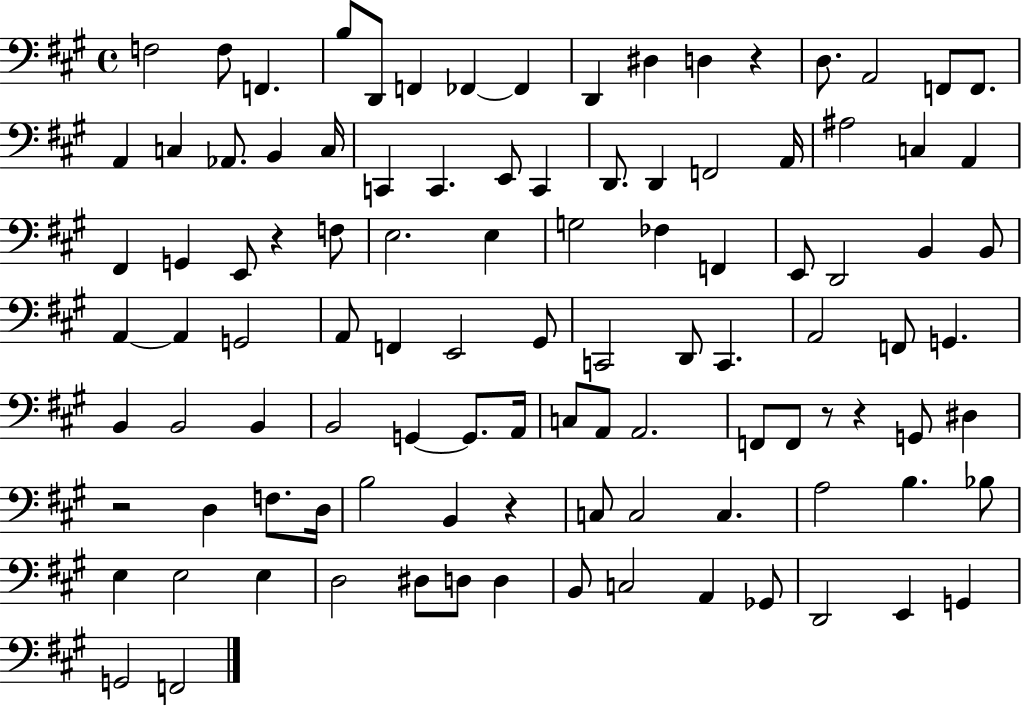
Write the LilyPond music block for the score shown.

{
  \clef bass
  \time 4/4
  \defaultTimeSignature
  \key a \major
  f2 f8 f,4. | b8 d,8 f,4 fes,4~ fes,4 | d,4 dis4 d4 r4 | d8. a,2 f,8 f,8. | \break a,4 c4 aes,8. b,4 c16 | c,4 c,4. e,8 c,4 | d,8. d,4 f,2 a,16 | ais2 c4 a,4 | \break fis,4 g,4 e,8 r4 f8 | e2. e4 | g2 fes4 f,4 | e,8 d,2 b,4 b,8 | \break a,4~ a,4 g,2 | a,8 f,4 e,2 gis,8 | c,2 d,8 c,4. | a,2 f,8 g,4. | \break b,4 b,2 b,4 | b,2 g,4~ g,8. a,16 | c8 a,8 a,2. | f,8 f,8 r8 r4 g,8 dis4 | \break r2 d4 f8. d16 | b2 b,4 r4 | c8 c2 c4. | a2 b4. bes8 | \break e4 e2 e4 | d2 dis8 d8 d4 | b,8 c2 a,4 ges,8 | d,2 e,4 g,4 | \break g,2 f,2 | \bar "|."
}